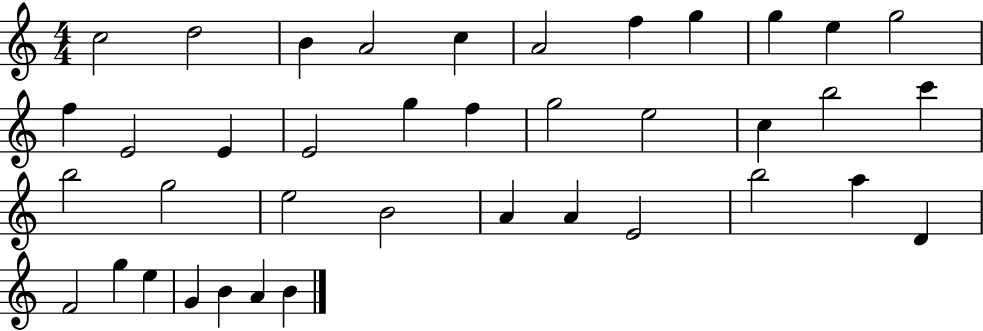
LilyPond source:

{
  \clef treble
  \numericTimeSignature
  \time 4/4
  \key c \major
  c''2 d''2 | b'4 a'2 c''4 | a'2 f''4 g''4 | g''4 e''4 g''2 | \break f''4 e'2 e'4 | e'2 g''4 f''4 | g''2 e''2 | c''4 b''2 c'''4 | \break b''2 g''2 | e''2 b'2 | a'4 a'4 e'2 | b''2 a''4 d'4 | \break f'2 g''4 e''4 | g'4 b'4 a'4 b'4 | \bar "|."
}